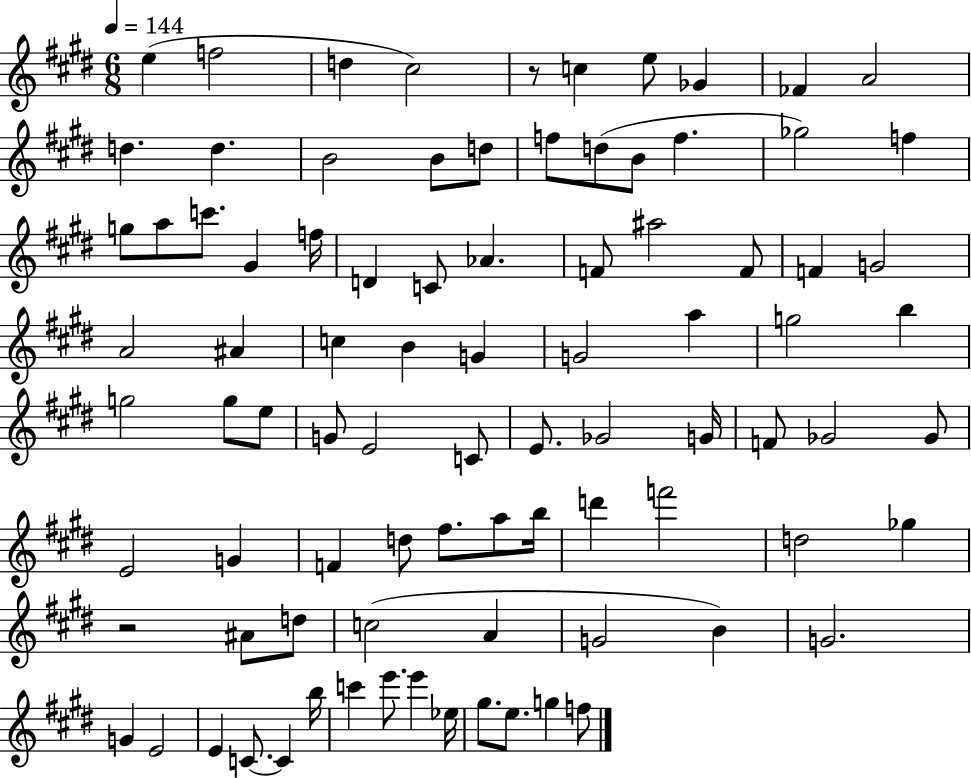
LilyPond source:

{
  \clef treble
  \numericTimeSignature
  \time 6/8
  \key e \major
  \tempo 4 = 144
  e''4( f''2 | d''4 cis''2) | r8 c''4 e''8 ges'4 | fes'4 a'2 | \break d''4. d''4. | b'2 b'8 d''8 | f''8 d''8( b'8 f''4. | ges''2) f''4 | \break g''8 a''8 c'''8. gis'4 f''16 | d'4 c'8 aes'4. | f'8 ais''2 f'8 | f'4 g'2 | \break a'2 ais'4 | c''4 b'4 g'4 | g'2 a''4 | g''2 b''4 | \break g''2 g''8 e''8 | g'8 e'2 c'8 | e'8. ges'2 g'16 | f'8 ges'2 ges'8 | \break e'2 g'4 | f'4 d''8 fis''8. a''8 b''16 | d'''4 f'''2 | d''2 ges''4 | \break r2 ais'8 d''8 | c''2( a'4 | g'2 b'4) | g'2. | \break g'4 e'2 | e'4 c'8.~ c'4 b''16 | c'''4 e'''8. e'''4 ees''16 | gis''8. e''8. g''4 f''8 | \break \bar "|."
}